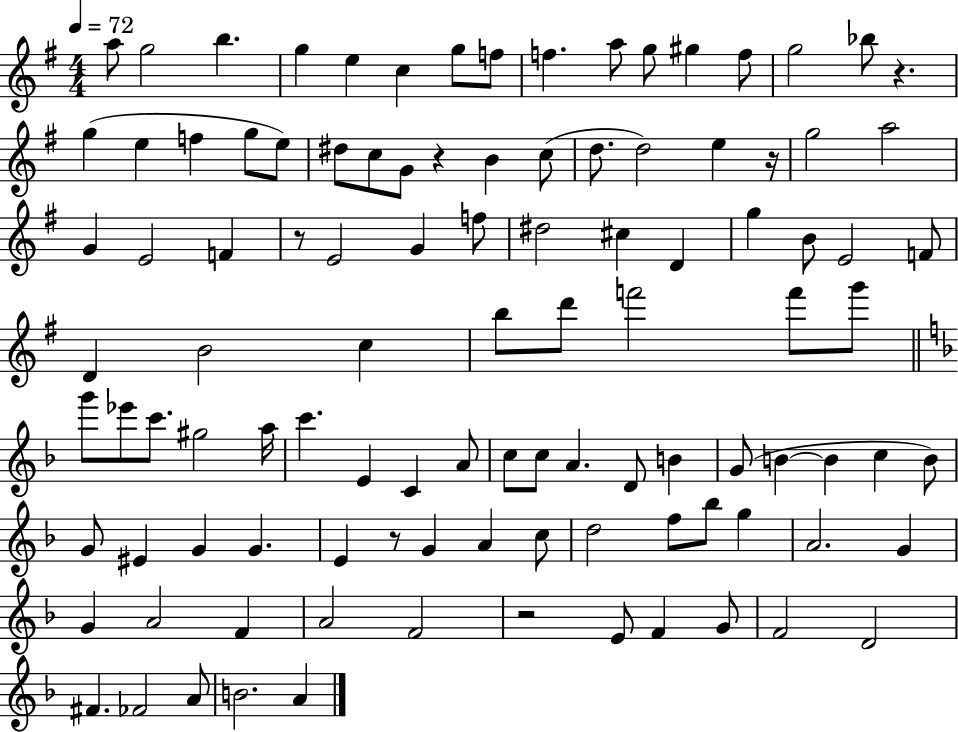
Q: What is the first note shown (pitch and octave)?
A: A5